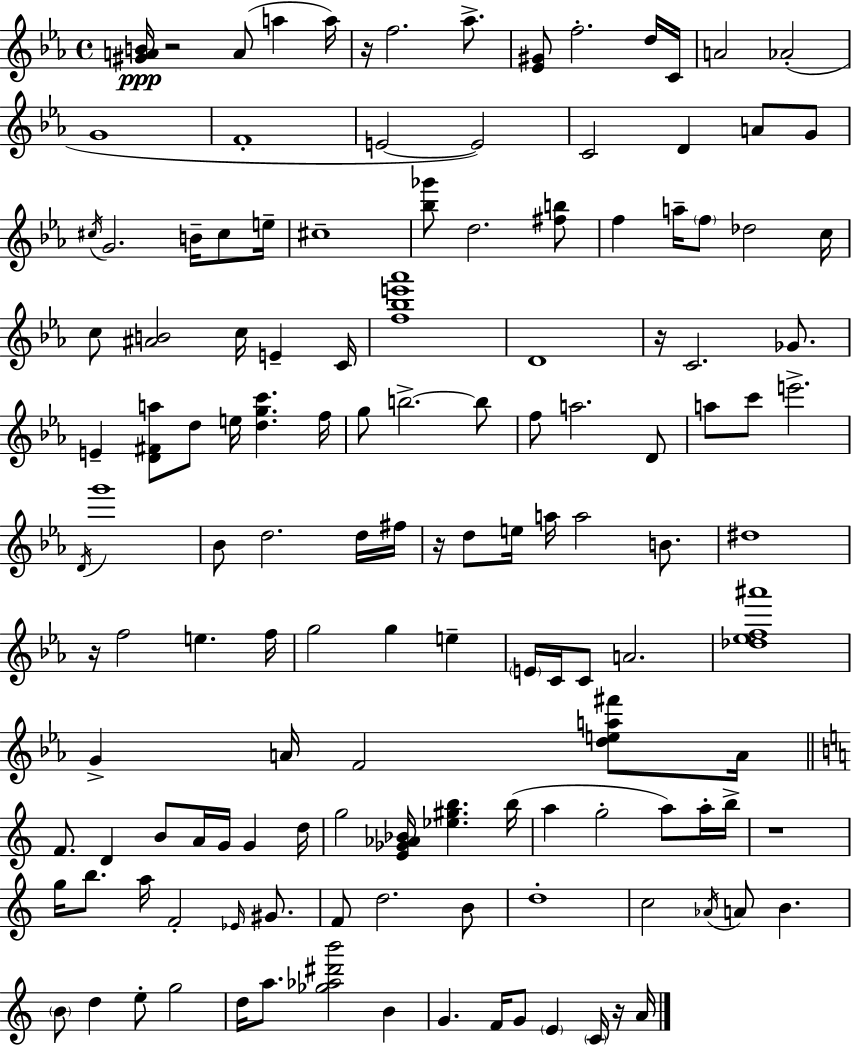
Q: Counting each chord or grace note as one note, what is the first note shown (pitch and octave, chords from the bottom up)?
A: [G#4,A4,B4]